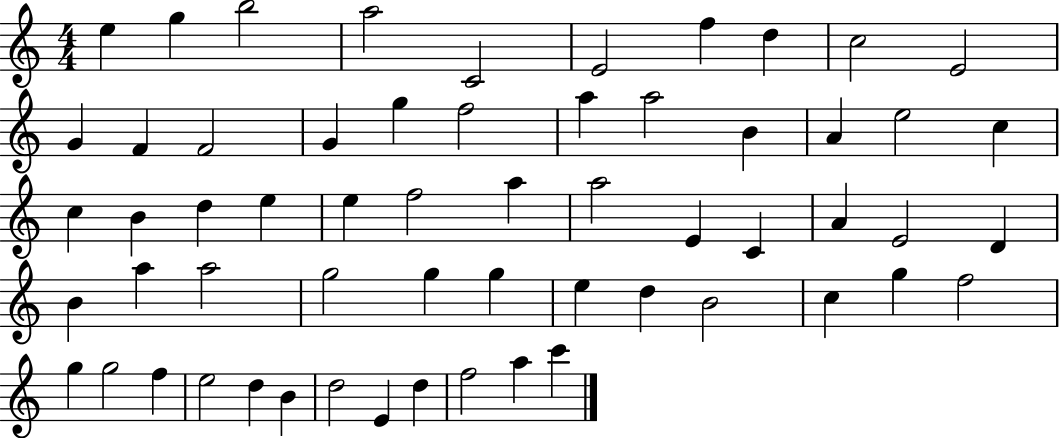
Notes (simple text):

E5/q G5/q B5/h A5/h C4/h E4/h F5/q D5/q C5/h E4/h G4/q F4/q F4/h G4/q G5/q F5/h A5/q A5/h B4/q A4/q E5/h C5/q C5/q B4/q D5/q E5/q E5/q F5/h A5/q A5/h E4/q C4/q A4/q E4/h D4/q B4/q A5/q A5/h G5/h G5/q G5/q E5/q D5/q B4/h C5/q G5/q F5/h G5/q G5/h F5/q E5/h D5/q B4/q D5/h E4/q D5/q F5/h A5/q C6/q